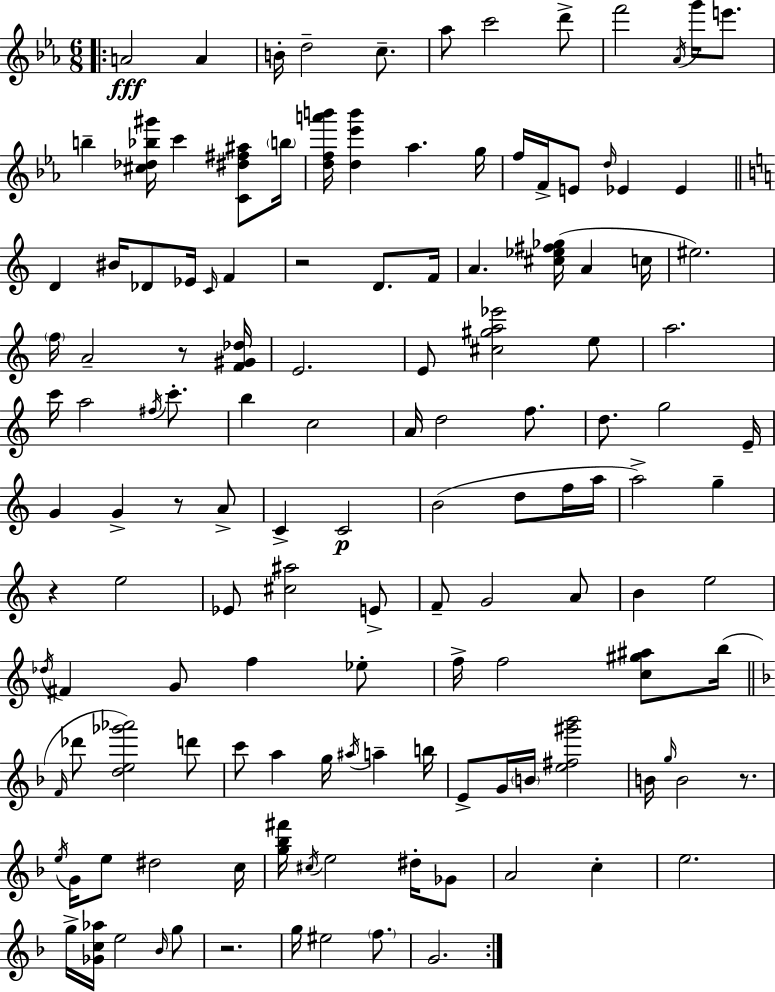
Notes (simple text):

A4/h A4/q B4/s D5/h C5/e. Ab5/e C6/h D6/e F6/h {Ab4/s} G6/s E6/e. B5/q [C#5,Db5,Bb5,G#6]/s C6/q [C4,D#5,F#5,A#5]/e B5/s [D5,F5,A6,B6]/s [D5,Eb6,B6]/q Ab5/q. G5/s F5/s F4/s E4/e {D5/s} Eb4/q Eb4/q D4/q B#4/s Db4/e Eb4/s {C4/s} F4/q R/h D4/e. F4/s A4/q. [C#5,Eb5,F#5,Gb5]/s A4/q C5/s E#5/h. F5/s A4/h R/e [F4,G#4,Db5]/s E4/h. E4/e [C#5,G#5,A5,Eb6]/h E5/e A5/h. C6/s A5/h {F#5/s} C6/e. B5/q C5/h A4/s D5/h F5/e. D5/e. G5/h E4/s G4/q G4/q R/e A4/e C4/q C4/h B4/h D5/e F5/s A5/s A5/h G5/q R/q E5/h Eb4/e [C#5,A#5]/h E4/e F4/e G4/h A4/e B4/q E5/h {Db5/s} F#4/q G4/e F5/q Eb5/e F5/s F5/h [C5,G#5,A#5]/e B5/s {F4/s} Db6/e [D5,E5,Gb6,Ab6]/h D6/e C6/e A5/q G5/s {A#5/s} A5/q B5/s E4/e G4/s B4/s [E5,F#5,G#6,Bb6]/h B4/s {G5/s} B4/h R/e. {E5/s} G4/s E5/e D#5/h C5/s [G5,Bb5,F#6]/s {C#5/s} E5/h D#5/s Gb4/e A4/h C5/q E5/h. G5/s [Gb4,C5,Ab5]/s E5/h {Bb4/s} G5/e R/h. G5/s E#5/h F5/e. G4/h.